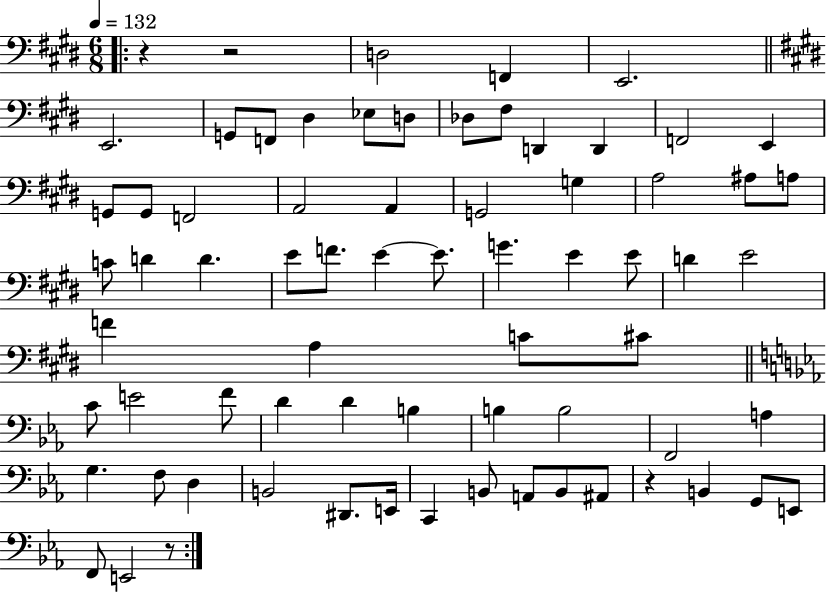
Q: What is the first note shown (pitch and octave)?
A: D3